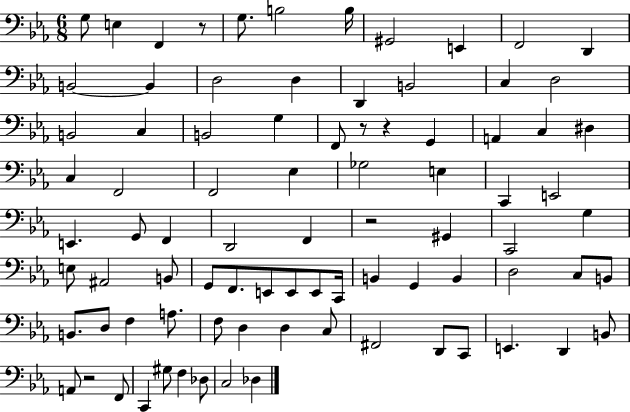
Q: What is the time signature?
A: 6/8